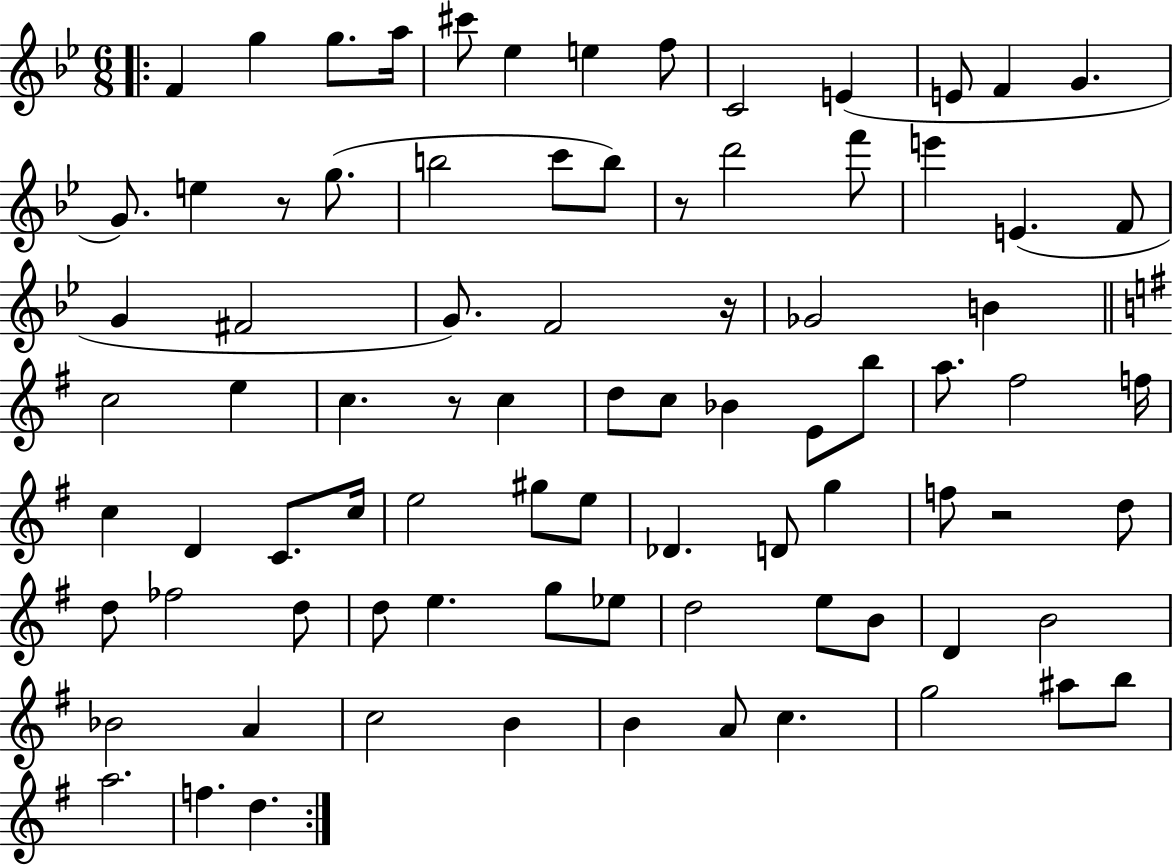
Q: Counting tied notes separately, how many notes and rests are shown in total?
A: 84